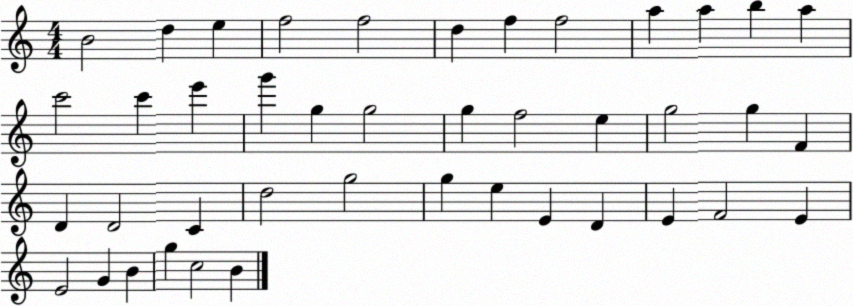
X:1
T:
M:4/4
L:1/8
K:C
B4 d2 e2 | f4 f4 | d2 f2 f4 | a2 a2 b2 a2 |
c'4 c'2 e'2 | g'2 g2 g4 | g2 f4 e2 | g4 g2 F2 |
D2 D4 C2 | d4 g4 | g2 e2 E2 D2 | E2 F4 E2 |
E4 G2 B2 | g2 c4 B2 |]